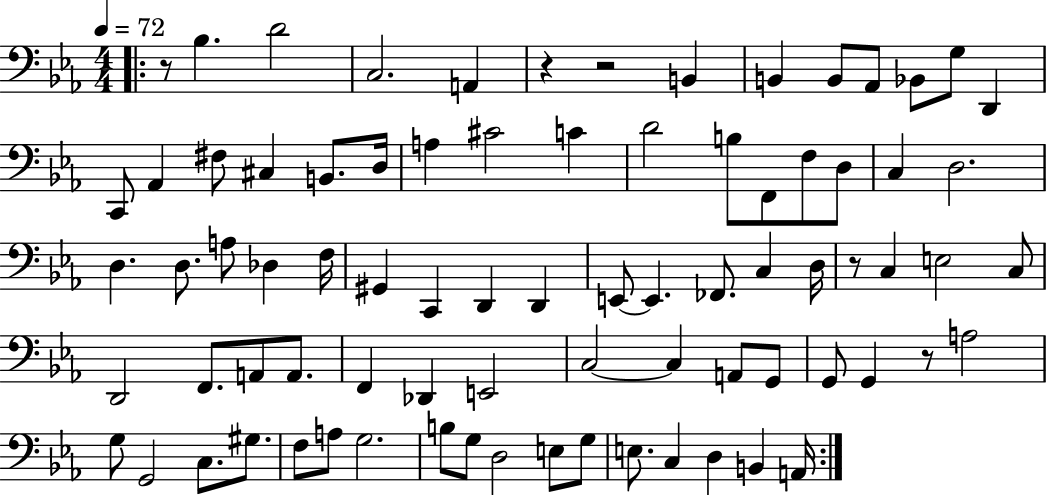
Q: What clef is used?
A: bass